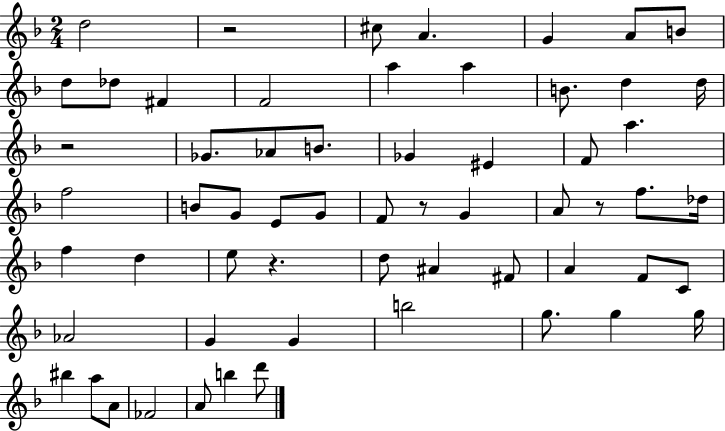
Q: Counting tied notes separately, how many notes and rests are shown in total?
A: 60